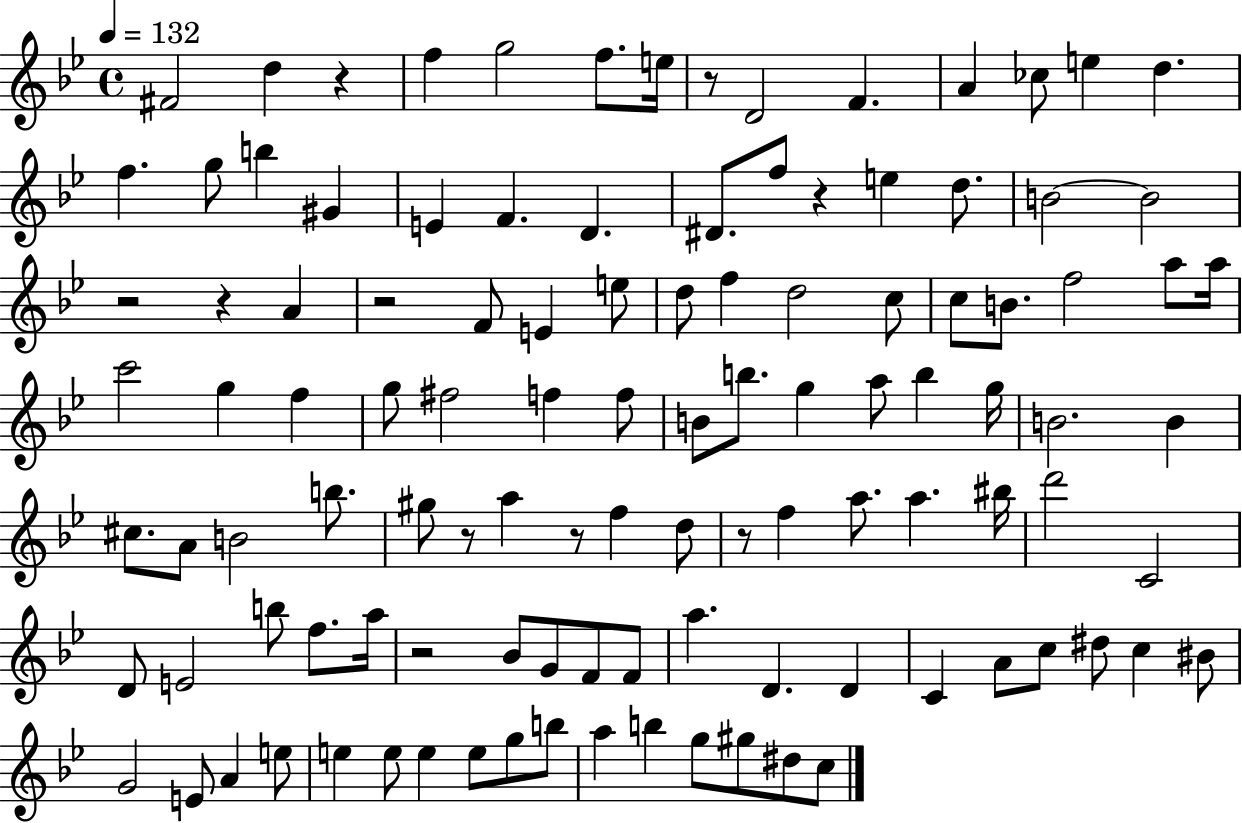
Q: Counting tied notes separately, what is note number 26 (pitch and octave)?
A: A4